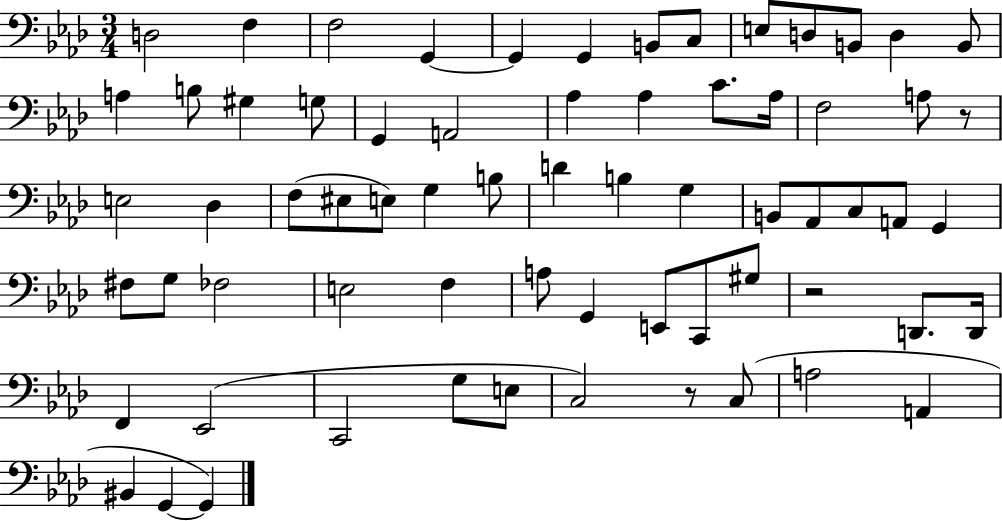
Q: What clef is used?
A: bass